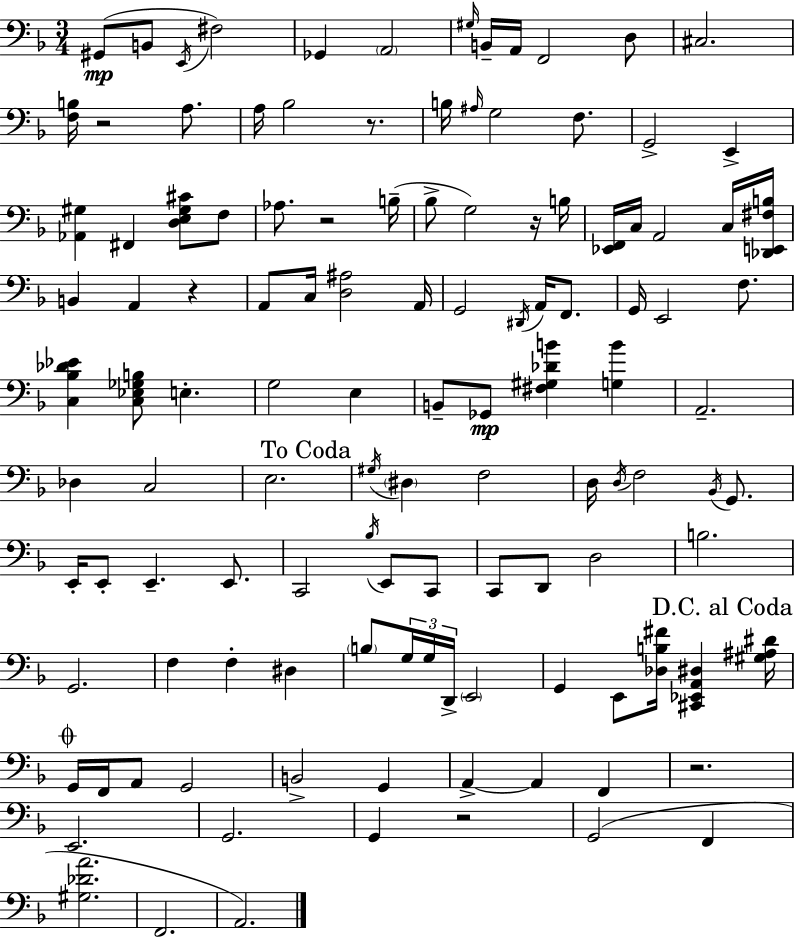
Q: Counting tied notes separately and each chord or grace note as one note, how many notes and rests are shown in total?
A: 120